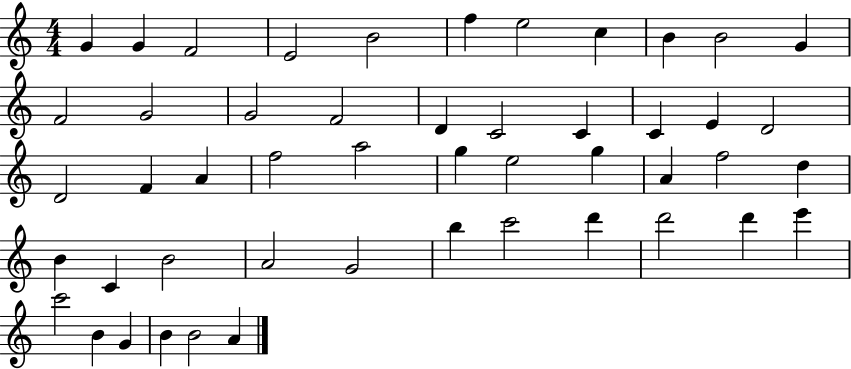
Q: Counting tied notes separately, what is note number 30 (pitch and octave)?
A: A4